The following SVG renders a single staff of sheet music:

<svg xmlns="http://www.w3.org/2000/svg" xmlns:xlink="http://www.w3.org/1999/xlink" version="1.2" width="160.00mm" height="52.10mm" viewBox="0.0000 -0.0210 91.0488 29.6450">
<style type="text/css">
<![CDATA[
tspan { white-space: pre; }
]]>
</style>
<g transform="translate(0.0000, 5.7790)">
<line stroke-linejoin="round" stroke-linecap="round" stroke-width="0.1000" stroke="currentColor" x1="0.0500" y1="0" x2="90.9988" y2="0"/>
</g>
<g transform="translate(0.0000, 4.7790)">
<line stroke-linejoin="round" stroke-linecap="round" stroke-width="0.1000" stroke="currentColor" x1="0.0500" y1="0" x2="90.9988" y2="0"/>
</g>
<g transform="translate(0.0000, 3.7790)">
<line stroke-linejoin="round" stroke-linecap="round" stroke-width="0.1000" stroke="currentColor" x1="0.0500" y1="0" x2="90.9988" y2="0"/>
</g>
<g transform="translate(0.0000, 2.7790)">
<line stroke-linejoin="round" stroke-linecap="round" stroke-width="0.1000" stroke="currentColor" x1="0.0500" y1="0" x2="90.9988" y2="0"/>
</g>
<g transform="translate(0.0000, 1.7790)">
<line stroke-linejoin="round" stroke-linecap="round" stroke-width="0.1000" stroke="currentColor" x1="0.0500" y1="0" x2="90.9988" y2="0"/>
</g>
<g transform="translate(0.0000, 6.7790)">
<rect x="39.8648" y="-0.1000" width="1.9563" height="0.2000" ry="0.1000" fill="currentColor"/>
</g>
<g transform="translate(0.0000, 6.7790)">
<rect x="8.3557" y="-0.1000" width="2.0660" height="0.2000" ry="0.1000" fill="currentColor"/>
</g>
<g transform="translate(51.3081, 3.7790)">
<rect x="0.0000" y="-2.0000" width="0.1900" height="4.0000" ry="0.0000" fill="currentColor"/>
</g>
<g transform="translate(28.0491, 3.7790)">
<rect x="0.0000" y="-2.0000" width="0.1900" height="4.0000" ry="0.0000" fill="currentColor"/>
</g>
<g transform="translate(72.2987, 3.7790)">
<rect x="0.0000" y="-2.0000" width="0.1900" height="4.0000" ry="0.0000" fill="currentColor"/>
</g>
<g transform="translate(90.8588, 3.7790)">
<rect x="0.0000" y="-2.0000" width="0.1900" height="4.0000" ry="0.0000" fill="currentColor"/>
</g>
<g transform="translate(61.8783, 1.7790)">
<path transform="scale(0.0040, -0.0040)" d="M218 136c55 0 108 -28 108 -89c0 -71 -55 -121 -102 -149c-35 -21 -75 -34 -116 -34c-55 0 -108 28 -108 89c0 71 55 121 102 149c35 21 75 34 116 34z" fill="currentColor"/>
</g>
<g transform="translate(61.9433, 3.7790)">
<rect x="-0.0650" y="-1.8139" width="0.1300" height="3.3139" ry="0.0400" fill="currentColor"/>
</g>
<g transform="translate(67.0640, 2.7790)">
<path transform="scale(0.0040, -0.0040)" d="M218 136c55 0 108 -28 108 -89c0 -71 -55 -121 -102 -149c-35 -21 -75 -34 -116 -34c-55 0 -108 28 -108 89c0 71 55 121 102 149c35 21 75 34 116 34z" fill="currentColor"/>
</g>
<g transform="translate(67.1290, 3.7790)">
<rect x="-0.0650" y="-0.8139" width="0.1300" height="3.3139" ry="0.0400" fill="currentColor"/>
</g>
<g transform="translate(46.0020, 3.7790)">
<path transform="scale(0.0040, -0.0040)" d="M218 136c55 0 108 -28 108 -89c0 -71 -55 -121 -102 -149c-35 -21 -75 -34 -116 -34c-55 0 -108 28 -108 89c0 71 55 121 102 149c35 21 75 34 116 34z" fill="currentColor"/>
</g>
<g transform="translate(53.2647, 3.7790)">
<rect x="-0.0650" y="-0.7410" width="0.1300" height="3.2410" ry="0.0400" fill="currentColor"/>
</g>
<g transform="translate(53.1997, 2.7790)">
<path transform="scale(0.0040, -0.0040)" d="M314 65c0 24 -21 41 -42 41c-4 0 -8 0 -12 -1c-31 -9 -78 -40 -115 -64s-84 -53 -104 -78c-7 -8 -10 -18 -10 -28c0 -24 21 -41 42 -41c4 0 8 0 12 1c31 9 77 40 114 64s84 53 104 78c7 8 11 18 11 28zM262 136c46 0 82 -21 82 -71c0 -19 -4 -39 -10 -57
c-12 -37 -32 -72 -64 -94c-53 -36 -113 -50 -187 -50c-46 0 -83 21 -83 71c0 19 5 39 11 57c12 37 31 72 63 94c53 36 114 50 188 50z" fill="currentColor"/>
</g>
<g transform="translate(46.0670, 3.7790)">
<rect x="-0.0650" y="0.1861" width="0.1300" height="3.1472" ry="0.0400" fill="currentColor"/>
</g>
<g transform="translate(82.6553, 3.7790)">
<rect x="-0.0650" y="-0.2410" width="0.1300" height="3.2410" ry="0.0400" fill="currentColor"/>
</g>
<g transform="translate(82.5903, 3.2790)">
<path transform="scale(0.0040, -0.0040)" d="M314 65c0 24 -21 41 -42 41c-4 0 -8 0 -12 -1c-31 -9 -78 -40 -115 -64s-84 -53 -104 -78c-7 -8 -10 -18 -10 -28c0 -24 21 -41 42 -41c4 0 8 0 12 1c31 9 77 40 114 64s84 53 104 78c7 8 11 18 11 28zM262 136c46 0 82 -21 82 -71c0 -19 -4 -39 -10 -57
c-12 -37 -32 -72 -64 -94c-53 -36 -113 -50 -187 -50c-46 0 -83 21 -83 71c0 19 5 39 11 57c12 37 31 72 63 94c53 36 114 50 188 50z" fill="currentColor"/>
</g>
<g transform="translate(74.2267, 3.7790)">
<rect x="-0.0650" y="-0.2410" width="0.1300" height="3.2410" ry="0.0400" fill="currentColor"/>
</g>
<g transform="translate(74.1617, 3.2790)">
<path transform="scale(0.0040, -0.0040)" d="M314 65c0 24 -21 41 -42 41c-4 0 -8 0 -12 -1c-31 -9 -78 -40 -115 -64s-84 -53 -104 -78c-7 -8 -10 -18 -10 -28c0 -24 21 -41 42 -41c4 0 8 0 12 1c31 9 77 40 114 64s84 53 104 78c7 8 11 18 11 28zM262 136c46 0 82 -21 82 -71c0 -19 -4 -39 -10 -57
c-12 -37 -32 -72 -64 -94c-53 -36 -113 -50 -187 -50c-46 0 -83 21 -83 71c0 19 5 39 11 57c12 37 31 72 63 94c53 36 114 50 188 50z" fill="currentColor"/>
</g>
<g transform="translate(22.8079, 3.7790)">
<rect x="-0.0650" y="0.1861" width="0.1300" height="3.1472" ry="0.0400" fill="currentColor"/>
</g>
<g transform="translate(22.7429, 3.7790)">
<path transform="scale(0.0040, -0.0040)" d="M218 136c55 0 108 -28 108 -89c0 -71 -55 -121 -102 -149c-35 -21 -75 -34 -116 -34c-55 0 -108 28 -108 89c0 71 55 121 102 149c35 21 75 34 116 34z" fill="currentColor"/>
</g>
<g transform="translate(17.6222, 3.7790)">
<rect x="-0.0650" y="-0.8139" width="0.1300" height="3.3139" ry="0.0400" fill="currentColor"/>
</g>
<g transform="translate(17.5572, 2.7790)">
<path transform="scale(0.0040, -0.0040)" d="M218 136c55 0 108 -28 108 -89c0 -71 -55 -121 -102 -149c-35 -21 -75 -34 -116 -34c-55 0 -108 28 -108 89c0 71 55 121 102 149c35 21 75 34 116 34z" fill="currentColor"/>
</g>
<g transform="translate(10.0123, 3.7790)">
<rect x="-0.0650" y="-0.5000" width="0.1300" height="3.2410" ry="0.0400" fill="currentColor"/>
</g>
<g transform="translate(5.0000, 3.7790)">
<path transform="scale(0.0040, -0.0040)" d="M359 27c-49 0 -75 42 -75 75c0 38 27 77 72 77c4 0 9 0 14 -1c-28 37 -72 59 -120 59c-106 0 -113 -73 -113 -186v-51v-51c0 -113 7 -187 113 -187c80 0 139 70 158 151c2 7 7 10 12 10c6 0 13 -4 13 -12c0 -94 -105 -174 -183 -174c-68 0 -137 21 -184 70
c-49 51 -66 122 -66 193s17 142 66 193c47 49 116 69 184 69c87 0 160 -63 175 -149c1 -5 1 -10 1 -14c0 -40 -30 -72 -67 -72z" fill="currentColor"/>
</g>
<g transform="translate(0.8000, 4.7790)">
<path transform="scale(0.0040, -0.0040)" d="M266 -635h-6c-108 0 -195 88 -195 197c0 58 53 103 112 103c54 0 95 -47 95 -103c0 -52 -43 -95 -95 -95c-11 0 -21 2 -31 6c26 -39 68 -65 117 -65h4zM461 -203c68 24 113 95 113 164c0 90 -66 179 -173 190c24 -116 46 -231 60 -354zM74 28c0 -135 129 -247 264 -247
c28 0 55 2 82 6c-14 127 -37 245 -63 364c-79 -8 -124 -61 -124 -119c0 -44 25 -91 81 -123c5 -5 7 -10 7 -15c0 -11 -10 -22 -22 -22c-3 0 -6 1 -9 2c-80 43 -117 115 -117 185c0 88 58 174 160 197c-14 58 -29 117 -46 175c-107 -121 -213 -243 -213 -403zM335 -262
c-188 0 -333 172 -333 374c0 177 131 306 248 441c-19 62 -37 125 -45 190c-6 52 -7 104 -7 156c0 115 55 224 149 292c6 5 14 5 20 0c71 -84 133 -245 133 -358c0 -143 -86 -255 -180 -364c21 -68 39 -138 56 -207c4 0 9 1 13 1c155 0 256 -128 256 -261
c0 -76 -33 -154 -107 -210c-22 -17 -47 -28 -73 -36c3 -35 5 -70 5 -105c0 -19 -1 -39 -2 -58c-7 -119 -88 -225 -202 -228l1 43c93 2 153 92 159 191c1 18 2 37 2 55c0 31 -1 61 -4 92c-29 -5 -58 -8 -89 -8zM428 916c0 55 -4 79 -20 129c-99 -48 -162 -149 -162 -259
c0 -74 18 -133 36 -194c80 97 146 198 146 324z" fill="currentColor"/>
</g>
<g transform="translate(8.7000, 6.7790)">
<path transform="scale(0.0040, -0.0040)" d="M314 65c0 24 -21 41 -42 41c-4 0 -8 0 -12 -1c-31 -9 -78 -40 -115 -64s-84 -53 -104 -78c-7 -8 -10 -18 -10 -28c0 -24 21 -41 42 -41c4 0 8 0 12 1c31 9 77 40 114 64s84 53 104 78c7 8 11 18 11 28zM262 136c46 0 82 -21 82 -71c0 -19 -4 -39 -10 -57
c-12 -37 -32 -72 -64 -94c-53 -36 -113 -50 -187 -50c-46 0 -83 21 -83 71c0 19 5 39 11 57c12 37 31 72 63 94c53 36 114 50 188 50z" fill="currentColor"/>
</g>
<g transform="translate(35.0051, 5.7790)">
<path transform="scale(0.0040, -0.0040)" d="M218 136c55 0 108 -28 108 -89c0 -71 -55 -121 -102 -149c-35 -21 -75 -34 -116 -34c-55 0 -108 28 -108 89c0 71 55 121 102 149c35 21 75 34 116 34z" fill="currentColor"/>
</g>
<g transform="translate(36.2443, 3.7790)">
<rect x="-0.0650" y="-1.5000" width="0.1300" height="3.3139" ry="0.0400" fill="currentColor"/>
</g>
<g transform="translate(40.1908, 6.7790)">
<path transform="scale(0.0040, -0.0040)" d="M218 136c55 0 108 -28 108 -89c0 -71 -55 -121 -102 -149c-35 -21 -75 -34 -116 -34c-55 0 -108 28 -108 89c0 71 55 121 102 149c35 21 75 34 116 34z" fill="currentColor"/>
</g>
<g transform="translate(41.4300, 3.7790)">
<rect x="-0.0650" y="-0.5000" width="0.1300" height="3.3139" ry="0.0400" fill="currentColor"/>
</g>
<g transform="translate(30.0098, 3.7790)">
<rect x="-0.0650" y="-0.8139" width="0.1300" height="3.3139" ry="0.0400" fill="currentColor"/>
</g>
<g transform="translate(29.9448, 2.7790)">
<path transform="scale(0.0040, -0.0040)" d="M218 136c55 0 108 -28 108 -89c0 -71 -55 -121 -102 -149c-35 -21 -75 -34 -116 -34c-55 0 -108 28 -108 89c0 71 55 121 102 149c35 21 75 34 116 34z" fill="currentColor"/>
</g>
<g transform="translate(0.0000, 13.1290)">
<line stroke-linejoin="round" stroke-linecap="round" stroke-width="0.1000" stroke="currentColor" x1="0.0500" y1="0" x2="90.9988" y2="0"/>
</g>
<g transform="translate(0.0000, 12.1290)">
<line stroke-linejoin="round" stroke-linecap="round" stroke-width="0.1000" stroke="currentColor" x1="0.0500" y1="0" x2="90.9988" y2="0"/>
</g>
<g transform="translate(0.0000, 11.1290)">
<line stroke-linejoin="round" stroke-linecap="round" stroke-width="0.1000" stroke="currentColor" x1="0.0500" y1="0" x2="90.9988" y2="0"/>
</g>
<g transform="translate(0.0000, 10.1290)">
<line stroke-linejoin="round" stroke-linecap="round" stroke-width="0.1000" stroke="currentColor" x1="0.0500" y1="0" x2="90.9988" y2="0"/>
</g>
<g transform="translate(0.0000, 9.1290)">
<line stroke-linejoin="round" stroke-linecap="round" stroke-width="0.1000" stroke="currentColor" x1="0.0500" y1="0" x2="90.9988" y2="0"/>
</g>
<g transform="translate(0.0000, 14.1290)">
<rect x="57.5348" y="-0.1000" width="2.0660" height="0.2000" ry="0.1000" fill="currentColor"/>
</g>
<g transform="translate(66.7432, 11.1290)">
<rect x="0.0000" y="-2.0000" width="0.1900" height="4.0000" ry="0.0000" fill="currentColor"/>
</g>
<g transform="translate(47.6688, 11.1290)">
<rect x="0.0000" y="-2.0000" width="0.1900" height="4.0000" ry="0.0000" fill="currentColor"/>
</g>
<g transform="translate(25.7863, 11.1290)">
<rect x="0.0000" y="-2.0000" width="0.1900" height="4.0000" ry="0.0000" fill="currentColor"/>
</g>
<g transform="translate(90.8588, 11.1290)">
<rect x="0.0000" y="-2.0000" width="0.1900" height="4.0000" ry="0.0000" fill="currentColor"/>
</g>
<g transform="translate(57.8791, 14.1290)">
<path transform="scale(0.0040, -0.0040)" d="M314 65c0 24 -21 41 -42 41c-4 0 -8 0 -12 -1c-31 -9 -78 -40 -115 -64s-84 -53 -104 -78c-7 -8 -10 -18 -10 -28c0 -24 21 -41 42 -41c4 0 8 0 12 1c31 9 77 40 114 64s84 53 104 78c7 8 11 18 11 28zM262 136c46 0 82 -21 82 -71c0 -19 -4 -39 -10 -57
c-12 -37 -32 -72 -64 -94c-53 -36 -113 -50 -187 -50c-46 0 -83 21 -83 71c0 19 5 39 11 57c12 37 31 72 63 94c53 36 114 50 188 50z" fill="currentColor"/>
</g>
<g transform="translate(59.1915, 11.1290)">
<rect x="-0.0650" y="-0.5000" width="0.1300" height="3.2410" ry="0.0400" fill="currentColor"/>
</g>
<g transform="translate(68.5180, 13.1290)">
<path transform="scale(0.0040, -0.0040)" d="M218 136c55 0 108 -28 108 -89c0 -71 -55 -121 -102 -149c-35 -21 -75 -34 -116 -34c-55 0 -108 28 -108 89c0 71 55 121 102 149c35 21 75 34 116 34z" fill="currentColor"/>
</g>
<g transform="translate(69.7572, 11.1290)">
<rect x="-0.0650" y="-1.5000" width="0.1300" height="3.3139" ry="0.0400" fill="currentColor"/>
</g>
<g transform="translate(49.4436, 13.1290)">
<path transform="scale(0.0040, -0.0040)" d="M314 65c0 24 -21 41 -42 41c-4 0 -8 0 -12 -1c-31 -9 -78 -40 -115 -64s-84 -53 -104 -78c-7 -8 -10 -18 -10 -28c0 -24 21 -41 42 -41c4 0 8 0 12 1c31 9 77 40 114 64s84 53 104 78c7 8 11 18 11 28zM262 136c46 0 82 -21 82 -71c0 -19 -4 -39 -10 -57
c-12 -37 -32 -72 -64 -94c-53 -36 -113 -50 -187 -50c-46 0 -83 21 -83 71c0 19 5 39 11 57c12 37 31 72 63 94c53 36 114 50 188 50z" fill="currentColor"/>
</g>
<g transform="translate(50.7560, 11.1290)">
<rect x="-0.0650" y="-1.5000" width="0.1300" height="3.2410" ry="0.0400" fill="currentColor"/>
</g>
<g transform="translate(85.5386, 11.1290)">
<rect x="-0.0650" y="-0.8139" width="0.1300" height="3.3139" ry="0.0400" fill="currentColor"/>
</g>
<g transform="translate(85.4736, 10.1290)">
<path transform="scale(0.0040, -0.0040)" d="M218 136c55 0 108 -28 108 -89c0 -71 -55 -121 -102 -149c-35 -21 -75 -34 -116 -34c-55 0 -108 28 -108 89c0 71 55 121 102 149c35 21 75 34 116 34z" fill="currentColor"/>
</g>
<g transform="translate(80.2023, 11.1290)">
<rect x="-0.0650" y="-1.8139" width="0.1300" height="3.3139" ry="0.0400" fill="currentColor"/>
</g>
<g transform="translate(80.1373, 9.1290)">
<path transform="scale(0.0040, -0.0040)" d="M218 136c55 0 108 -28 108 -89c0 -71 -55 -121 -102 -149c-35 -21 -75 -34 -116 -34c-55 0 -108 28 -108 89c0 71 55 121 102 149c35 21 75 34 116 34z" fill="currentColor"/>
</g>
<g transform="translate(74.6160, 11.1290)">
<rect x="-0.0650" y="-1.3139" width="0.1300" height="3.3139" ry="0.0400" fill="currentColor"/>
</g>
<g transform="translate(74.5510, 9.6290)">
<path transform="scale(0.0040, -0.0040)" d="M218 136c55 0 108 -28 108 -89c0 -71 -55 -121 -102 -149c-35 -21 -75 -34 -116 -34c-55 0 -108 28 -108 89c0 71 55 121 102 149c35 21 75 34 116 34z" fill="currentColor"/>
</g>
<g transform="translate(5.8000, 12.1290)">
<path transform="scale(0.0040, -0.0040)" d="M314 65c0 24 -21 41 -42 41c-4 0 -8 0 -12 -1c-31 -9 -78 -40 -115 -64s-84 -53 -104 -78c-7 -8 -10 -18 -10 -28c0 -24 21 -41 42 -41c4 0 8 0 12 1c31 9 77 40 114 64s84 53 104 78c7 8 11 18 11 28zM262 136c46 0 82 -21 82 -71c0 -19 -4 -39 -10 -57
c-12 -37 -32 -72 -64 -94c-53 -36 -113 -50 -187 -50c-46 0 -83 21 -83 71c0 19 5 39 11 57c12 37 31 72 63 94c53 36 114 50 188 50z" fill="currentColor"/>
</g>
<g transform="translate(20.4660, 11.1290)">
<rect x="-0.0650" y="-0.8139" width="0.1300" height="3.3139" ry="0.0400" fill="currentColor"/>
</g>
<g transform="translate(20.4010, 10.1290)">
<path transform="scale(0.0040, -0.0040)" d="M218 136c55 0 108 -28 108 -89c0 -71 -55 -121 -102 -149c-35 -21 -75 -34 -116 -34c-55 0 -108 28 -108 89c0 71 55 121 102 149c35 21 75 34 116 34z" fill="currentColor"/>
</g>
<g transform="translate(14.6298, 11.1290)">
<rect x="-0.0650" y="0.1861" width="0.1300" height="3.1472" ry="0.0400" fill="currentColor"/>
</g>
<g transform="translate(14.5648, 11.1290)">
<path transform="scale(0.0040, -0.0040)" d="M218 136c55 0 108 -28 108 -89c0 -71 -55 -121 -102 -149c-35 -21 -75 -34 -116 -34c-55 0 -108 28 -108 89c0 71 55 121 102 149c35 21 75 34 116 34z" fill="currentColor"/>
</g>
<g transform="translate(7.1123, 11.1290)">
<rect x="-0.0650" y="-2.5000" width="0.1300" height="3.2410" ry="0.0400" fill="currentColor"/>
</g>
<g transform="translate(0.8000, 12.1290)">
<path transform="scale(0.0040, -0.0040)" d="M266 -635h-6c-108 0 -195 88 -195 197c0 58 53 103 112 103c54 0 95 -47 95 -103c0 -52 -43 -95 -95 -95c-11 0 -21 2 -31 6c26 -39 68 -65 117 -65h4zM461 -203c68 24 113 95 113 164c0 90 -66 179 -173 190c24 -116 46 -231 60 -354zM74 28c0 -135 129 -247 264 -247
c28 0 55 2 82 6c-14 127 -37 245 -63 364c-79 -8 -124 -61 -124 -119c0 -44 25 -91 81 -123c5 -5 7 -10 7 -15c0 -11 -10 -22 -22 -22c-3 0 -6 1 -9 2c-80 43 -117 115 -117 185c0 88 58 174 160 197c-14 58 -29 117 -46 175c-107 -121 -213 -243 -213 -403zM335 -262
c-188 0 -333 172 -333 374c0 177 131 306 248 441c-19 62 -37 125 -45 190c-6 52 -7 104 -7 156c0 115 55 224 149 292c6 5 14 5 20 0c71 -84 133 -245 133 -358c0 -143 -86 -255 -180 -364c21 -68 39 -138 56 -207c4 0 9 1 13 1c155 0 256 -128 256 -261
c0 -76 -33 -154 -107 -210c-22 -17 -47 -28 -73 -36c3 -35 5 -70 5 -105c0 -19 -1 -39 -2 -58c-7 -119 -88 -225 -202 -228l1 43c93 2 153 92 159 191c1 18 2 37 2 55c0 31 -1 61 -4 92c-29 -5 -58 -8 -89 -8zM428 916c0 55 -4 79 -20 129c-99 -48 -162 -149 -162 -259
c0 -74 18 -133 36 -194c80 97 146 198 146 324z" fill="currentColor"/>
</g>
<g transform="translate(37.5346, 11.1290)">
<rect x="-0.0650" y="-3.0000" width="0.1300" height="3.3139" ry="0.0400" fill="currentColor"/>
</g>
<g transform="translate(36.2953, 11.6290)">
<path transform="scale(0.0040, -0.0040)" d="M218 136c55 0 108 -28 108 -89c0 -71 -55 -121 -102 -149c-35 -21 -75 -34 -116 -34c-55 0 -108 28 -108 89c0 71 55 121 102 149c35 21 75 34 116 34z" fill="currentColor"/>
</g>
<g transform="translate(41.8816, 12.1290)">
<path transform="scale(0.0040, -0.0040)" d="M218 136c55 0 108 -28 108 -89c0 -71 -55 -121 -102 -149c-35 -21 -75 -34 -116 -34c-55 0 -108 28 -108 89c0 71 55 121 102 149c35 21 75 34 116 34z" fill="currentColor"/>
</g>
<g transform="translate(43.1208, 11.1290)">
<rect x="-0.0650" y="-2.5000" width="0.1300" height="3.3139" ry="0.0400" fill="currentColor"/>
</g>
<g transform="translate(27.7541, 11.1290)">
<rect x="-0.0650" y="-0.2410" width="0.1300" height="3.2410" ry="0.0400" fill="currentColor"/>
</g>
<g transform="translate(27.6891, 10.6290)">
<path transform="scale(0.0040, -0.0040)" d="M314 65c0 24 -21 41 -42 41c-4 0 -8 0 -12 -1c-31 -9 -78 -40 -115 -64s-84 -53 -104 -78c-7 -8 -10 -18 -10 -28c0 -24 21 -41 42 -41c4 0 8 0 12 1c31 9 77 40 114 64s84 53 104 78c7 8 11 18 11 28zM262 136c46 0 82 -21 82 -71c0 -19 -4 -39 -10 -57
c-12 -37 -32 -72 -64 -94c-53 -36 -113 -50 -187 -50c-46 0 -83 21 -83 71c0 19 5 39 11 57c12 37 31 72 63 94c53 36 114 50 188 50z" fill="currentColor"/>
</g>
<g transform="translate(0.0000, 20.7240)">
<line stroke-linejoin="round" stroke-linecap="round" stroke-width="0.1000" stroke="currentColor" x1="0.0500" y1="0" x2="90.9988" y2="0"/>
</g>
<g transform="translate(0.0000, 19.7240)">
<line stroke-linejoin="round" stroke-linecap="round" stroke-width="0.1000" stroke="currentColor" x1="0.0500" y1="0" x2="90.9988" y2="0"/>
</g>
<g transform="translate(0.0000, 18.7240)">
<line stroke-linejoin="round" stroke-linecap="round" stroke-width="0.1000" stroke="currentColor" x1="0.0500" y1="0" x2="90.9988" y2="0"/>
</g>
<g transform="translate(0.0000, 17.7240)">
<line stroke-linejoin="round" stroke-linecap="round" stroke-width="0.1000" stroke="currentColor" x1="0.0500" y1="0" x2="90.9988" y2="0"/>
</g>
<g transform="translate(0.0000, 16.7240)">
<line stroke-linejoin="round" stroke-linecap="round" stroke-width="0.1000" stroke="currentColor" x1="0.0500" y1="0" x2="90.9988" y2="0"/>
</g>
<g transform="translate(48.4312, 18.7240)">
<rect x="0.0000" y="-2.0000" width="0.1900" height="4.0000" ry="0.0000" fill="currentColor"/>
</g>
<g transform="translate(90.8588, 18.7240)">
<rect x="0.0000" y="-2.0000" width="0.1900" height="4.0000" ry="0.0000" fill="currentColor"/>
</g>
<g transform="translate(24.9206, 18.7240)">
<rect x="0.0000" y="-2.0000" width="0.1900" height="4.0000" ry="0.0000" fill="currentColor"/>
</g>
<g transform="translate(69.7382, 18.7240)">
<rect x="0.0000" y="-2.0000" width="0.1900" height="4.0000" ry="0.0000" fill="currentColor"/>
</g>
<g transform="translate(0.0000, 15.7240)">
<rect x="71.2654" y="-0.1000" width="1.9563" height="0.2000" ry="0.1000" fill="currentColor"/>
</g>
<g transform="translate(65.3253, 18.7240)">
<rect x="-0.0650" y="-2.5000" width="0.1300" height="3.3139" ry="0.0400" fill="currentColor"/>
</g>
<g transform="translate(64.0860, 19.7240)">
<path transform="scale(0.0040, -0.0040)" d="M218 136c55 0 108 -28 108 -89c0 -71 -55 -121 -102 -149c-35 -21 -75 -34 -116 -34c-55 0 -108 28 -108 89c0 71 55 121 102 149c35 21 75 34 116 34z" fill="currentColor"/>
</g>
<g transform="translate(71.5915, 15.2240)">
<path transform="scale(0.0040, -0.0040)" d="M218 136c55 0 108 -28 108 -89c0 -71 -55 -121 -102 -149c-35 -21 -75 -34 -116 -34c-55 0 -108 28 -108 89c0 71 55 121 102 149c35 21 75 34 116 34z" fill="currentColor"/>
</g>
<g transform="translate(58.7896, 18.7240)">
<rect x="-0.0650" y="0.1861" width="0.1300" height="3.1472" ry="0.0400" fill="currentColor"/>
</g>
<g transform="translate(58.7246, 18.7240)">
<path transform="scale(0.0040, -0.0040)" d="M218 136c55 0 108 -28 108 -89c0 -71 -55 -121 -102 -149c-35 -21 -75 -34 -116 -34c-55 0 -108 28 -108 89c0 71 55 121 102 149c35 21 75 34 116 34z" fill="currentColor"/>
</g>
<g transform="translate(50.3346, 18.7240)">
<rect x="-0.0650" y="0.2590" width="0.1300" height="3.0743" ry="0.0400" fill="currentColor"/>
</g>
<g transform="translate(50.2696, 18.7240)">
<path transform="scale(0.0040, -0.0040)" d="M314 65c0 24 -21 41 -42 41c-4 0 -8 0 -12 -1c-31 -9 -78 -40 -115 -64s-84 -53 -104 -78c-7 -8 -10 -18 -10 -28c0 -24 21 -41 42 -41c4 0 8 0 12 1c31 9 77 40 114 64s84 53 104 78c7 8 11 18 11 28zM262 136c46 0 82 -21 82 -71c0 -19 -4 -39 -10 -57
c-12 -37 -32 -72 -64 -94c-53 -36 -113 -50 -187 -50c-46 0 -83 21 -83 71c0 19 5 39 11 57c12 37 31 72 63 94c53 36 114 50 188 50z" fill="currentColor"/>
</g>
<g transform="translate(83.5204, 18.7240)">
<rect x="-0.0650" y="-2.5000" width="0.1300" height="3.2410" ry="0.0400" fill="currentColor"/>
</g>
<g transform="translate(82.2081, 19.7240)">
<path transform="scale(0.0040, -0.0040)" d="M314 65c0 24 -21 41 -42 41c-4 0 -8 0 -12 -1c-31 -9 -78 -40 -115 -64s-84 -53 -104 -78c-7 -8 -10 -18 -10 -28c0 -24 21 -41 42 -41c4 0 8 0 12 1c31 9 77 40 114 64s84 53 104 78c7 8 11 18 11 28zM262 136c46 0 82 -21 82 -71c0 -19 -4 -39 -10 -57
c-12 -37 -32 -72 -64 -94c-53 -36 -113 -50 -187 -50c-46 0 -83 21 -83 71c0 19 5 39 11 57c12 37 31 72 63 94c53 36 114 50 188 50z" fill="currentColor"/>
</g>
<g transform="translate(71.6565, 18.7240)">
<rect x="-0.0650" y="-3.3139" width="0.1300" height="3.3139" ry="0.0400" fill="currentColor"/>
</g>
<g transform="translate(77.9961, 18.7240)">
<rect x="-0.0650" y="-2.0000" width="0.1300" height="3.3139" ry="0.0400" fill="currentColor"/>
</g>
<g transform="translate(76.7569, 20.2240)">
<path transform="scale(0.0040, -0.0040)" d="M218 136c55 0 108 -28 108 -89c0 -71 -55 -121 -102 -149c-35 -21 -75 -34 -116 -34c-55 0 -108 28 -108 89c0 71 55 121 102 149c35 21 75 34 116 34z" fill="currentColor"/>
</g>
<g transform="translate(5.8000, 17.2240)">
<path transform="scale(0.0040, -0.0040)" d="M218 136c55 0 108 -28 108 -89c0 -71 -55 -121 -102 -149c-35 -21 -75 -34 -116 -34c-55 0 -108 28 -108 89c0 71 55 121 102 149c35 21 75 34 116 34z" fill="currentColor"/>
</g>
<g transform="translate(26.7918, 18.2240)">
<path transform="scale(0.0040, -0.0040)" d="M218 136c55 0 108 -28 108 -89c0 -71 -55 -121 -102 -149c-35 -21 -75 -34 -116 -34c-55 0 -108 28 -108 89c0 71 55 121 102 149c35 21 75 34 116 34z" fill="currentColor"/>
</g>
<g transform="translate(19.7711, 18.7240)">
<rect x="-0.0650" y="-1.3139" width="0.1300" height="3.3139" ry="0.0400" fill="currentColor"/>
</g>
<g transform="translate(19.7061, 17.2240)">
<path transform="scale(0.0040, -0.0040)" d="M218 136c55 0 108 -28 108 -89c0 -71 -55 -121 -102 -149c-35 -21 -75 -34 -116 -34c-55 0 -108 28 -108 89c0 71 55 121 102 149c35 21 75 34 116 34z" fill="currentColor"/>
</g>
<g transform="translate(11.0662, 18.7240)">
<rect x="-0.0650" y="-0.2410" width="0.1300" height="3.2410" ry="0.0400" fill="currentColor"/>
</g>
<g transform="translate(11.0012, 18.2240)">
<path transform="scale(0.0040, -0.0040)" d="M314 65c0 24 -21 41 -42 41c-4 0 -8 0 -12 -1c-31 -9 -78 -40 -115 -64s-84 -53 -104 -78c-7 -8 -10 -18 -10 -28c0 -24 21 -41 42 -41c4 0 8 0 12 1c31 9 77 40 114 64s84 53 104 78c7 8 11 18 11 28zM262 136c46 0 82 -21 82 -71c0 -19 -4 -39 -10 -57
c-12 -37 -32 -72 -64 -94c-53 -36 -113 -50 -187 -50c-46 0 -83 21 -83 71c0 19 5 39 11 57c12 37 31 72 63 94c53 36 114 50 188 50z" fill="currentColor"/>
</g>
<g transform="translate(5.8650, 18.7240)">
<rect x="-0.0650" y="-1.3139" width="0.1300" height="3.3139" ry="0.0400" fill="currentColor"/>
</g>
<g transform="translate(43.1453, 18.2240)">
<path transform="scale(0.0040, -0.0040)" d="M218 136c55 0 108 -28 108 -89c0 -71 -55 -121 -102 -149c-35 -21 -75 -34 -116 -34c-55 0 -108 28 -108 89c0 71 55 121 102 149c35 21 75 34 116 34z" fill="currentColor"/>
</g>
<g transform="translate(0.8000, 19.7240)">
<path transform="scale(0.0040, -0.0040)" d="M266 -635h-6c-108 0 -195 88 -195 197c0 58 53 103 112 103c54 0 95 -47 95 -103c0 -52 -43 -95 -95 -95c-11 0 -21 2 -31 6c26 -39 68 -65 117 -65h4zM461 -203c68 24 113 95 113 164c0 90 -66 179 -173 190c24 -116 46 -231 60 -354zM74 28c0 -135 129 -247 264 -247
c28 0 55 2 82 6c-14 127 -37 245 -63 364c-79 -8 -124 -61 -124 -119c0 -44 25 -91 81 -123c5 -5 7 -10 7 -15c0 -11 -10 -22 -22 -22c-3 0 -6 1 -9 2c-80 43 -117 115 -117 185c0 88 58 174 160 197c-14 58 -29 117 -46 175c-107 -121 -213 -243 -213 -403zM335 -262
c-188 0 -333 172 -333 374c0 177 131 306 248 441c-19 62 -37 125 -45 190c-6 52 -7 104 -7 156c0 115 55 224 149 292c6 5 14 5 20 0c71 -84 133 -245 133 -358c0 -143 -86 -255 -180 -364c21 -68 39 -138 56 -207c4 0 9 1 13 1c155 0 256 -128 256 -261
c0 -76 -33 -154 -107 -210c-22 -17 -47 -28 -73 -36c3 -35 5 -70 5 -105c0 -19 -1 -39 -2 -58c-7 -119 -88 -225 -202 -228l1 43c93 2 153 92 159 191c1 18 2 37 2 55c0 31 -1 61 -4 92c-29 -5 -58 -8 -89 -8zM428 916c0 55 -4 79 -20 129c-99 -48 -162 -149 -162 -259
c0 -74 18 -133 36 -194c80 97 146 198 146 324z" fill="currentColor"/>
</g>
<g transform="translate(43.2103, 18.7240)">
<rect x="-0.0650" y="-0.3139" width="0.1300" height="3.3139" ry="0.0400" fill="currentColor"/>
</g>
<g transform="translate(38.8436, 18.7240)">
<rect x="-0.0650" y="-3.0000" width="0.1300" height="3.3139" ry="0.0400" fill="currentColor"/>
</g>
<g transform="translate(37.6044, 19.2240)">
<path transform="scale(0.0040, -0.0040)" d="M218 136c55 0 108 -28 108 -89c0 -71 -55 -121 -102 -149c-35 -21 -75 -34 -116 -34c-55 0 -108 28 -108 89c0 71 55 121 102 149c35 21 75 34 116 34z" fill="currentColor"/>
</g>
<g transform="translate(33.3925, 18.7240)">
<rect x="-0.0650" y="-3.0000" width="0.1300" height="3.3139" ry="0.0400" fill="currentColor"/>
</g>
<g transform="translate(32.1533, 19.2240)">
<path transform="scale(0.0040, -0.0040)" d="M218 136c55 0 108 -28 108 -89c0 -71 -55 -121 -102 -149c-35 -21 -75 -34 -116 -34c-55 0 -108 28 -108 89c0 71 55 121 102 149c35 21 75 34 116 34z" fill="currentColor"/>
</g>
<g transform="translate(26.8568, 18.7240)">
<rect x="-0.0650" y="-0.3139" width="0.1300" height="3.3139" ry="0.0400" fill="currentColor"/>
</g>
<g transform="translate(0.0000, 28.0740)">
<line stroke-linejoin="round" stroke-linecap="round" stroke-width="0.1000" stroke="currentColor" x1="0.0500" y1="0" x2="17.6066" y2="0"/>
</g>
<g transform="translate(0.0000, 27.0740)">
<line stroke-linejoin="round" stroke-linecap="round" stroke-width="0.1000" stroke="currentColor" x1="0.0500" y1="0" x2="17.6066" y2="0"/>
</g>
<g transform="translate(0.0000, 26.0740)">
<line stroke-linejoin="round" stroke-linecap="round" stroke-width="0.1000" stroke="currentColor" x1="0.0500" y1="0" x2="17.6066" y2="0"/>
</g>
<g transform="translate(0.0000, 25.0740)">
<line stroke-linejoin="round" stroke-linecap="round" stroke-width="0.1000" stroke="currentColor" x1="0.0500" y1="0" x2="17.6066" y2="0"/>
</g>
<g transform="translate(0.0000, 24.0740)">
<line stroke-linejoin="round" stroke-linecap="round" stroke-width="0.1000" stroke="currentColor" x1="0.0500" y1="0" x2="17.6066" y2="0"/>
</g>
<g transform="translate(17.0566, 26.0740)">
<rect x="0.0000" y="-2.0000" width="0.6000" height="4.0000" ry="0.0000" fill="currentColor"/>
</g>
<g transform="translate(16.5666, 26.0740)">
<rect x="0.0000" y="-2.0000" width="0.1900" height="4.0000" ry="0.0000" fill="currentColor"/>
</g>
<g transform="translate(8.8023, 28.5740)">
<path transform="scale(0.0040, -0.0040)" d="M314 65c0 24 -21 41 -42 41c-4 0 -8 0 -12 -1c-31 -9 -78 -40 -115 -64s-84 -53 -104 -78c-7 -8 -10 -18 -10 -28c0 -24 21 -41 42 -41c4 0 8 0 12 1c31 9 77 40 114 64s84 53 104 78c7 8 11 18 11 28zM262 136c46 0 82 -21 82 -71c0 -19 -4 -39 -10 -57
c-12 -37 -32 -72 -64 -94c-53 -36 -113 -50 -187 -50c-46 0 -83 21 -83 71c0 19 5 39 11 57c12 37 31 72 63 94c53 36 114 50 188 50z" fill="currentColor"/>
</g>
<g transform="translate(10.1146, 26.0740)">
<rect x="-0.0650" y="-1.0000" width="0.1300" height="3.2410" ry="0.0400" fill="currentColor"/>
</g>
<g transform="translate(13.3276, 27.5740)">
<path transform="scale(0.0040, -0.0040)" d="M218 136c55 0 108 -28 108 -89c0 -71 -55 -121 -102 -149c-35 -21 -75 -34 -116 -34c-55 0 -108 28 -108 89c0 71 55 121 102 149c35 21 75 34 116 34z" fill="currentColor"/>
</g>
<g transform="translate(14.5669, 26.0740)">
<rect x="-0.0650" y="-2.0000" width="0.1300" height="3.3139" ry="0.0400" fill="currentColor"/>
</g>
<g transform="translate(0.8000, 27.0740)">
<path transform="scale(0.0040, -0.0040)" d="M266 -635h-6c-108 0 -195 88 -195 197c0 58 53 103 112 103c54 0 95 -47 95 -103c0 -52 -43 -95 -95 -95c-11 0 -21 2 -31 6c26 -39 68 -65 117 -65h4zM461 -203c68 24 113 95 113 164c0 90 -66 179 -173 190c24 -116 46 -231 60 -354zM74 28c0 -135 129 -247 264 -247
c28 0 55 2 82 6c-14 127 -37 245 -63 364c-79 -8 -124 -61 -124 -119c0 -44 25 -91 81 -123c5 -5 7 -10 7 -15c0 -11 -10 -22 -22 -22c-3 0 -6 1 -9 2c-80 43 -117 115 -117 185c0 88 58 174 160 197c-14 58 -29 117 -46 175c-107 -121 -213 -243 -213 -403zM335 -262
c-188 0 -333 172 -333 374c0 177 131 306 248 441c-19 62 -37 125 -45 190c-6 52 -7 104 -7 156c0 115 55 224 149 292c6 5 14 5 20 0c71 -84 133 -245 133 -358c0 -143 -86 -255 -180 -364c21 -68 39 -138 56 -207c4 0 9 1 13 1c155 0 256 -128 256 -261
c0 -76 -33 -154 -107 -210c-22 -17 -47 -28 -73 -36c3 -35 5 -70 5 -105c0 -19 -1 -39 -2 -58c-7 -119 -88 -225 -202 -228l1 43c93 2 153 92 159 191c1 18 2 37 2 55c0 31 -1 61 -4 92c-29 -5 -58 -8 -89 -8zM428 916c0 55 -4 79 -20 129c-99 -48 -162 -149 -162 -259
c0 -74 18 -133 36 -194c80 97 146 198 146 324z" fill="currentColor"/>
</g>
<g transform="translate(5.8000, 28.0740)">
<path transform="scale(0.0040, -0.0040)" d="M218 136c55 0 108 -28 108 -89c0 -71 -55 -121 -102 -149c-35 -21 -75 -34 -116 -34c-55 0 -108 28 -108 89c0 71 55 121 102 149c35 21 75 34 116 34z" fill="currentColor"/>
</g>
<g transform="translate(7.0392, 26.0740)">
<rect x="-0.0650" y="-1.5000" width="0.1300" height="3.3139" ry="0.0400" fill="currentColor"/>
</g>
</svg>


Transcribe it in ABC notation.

X:1
T:
M:C
L:1/8
K:C
C4 d2 B2 | d2 E2 C2 B2 | d4 f2 d2 | c4 c4 |
G4 B2 d2 | c4 A2 G2 | E4 C4 | E2 e2 f2 d2 |
e2 c4 e2 | c2 A2 A2 c2 | B4 B2 G2 | b2 F2 G4 |
E2 D4 F2 |]